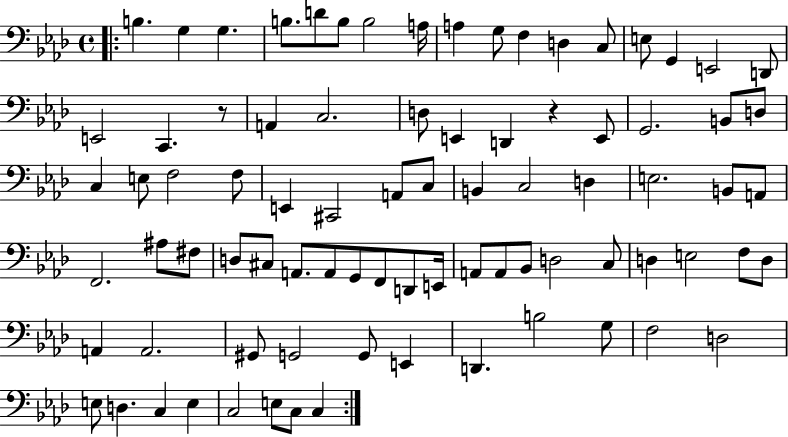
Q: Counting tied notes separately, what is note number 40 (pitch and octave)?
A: E3